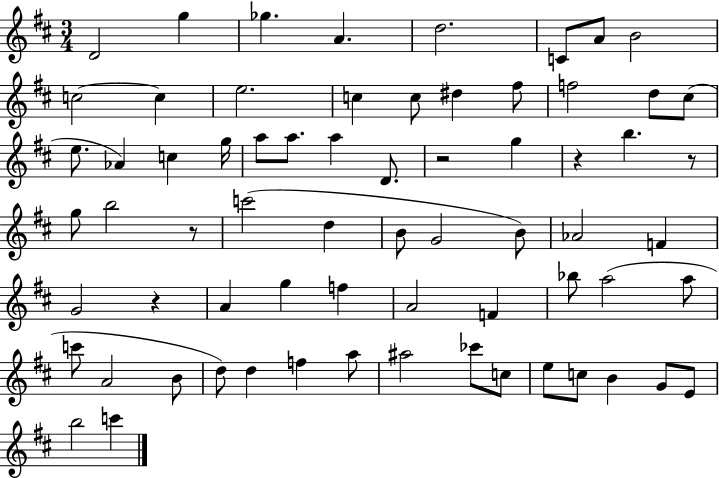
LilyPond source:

{
  \clef treble
  \numericTimeSignature
  \time 3/4
  \key d \major
  d'2 g''4 | ges''4. a'4. | d''2. | c'8 a'8 b'2 | \break c''2~ c''4 | e''2. | c''4 c''8 dis''4 fis''8 | f''2 d''8 cis''8( | \break e''8. aes'4) c''4 g''16 | a''8 a''8. a''4 d'8. | r2 g''4 | r4 b''4. r8 | \break g''8 b''2 r8 | c'''2( d''4 | b'8 g'2 b'8) | aes'2 f'4 | \break g'2 r4 | a'4 g''4 f''4 | a'2 f'4 | bes''8 a''2( a''8 | \break c'''8 a'2 b'8 | d''8) d''4 f''4 a''8 | ais''2 ces'''8 c''8 | e''8 c''8 b'4 g'8 e'8 | \break b''2 c'''4 | \bar "|."
}